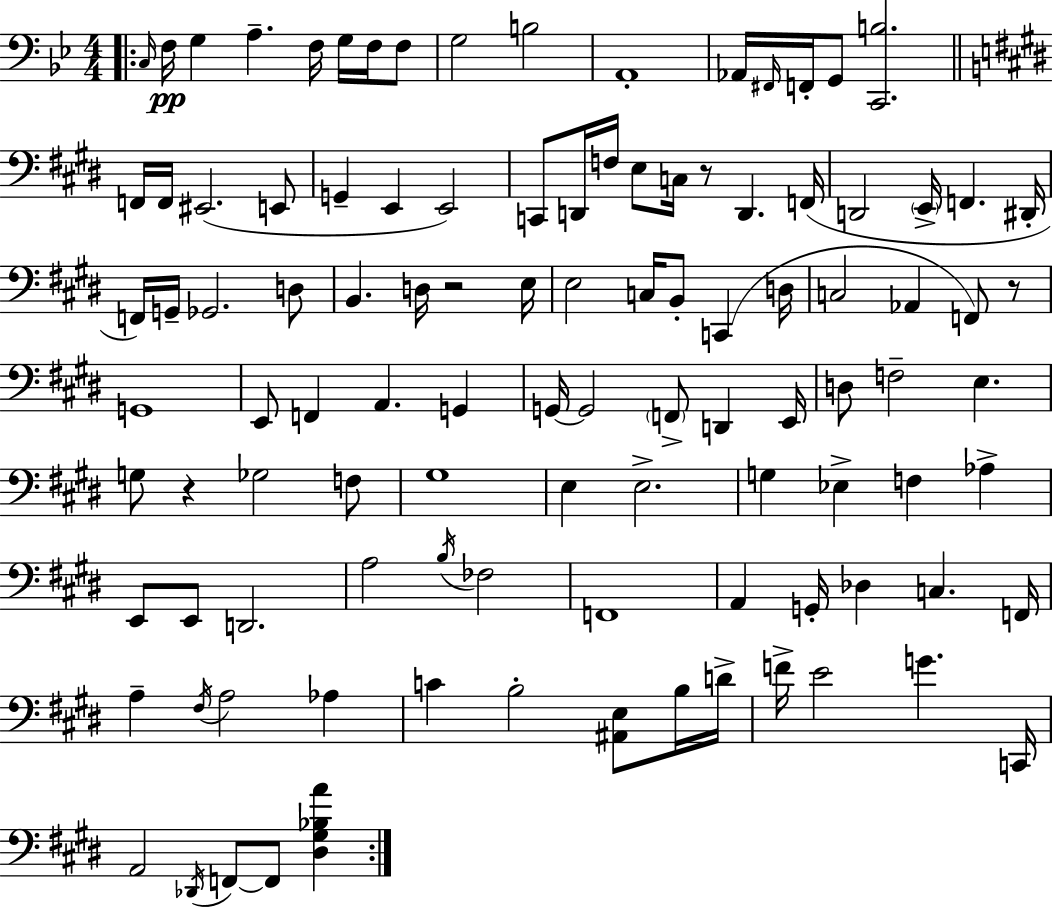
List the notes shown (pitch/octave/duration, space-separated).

{C3/s} F3/s G3/q A3/q. F3/s G3/s F3/s F3/e G3/h B3/h A2/w Ab2/s {F#2/s} F2/s G2/e [C2,B3]/h. F2/s F2/s E#2/h. E2/e G2/q E2/q E2/h C2/e D2/s F3/s E3/e C3/s R/e D2/q. F2/s D2/h E2/s F2/q. D#2/s F2/s G2/s Gb2/h. D3/e B2/q. D3/s R/h E3/s E3/h C3/s B2/e C2/q D3/s C3/h Ab2/q F2/e R/e G2/w E2/e F2/q A2/q. G2/q G2/s G2/h F2/e D2/q E2/s D3/e F3/h E3/q. G3/e R/q Gb3/h F3/e G#3/w E3/q E3/h. G3/q Eb3/q F3/q Ab3/q E2/e E2/e D2/h. A3/h {B3/s} Fb3/h F2/w A2/q G2/s Db3/q C3/q. F2/s A3/q {F#3/s} A3/h Ab3/q C4/q B3/h [A#2,E3]/e B3/s D4/s F4/s E4/h G4/q. C2/s A2/h {Db2/s} F2/e F2/e [D#3,G#3,Bb3,A4]/q